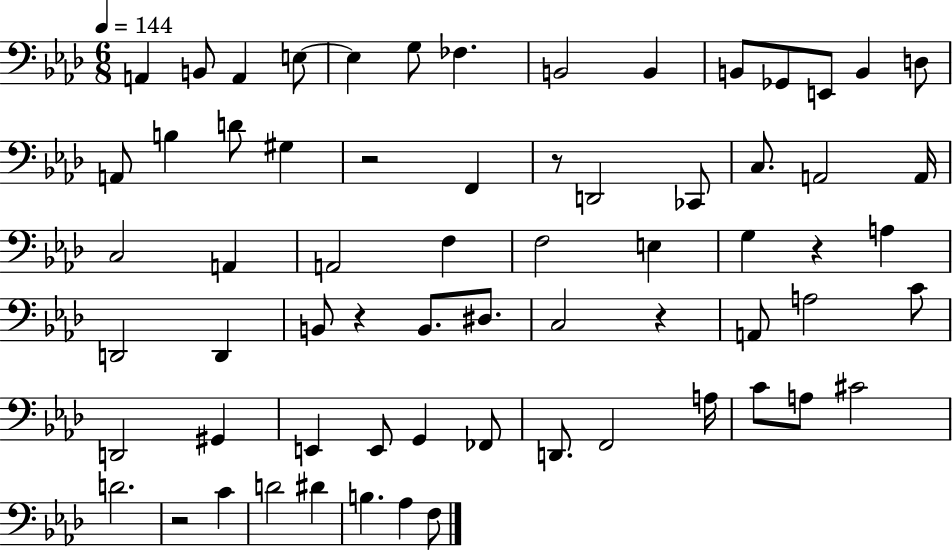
{
  \clef bass
  \numericTimeSignature
  \time 6/8
  \key aes \major
  \tempo 4 = 144
  a,4 b,8 a,4 e8~ | e4 g8 fes4. | b,2 b,4 | b,8 ges,8 e,8 b,4 d8 | \break a,8 b4 d'8 gis4 | r2 f,4 | r8 d,2 ces,8 | c8. a,2 a,16 | \break c2 a,4 | a,2 f4 | f2 e4 | g4 r4 a4 | \break d,2 d,4 | b,8 r4 b,8. dis8. | c2 r4 | a,8 a2 c'8 | \break d,2 gis,4 | e,4 e,8 g,4 fes,8 | d,8. f,2 a16 | c'8 a8 cis'2 | \break d'2. | r2 c'4 | d'2 dis'4 | b4. aes4 f8 | \break \bar "|."
}